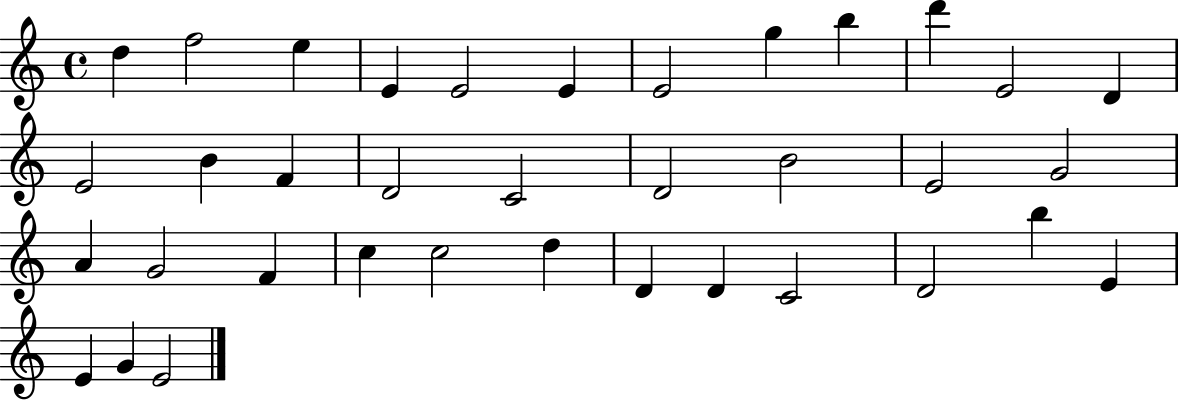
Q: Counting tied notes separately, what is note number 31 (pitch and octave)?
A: D4